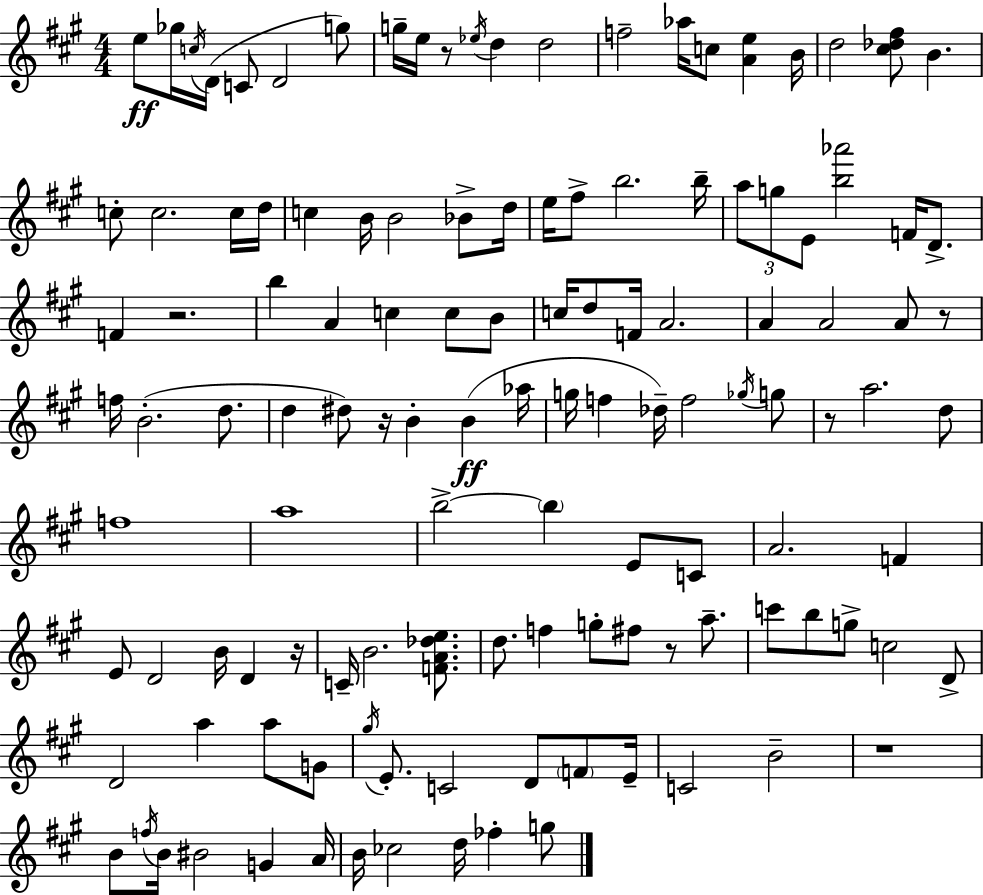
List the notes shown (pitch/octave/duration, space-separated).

E5/e Gb5/s {C5/s} D4/s C4/e D4/h G5/e G5/s E5/s R/e {Eb5/s} D5/q D5/h F5/h Ab5/s C5/e [A4,E5]/q B4/s D5/h [C#5,Db5,F#5]/e B4/q. C5/e C5/h. C5/s D5/s C5/q B4/s B4/h Bb4/e D5/s E5/s F#5/e B5/h. B5/s 3(A5/e G5/e E4/e) [B5,Ab6]/h F4/s D4/e. F4/q R/h. B5/q A4/q C5/q C5/e B4/e C5/s D5/e F4/s A4/h. A4/q A4/h A4/e R/e F5/s B4/h. D5/e. D5/q D#5/e R/s B4/q B4/q Ab5/s G5/s F5/q Db5/s F5/h {Gb5/s} G5/e R/e A5/h. D5/e F5/w A5/w B5/h B5/q E4/e C4/e A4/h. F4/q E4/e D4/h B4/s D4/q R/s C4/s B4/h. [F4,A4,Db5,E5]/e. D5/e. F5/q G5/e F#5/e R/e A5/e. C6/e B5/e G5/e C5/h D4/e D4/h A5/q A5/e G4/e {G#5/s} E4/e. C4/h D4/e F4/e E4/s C4/h B4/h R/w B4/e {F5/s} B4/s B#4/h G4/q A4/s B4/s Cb5/h D5/s Fb5/q G5/e